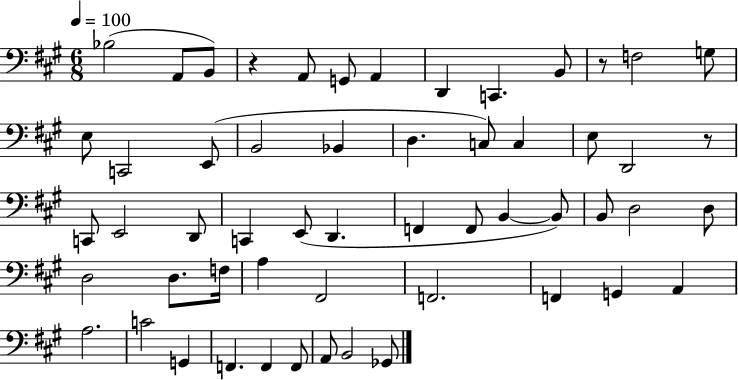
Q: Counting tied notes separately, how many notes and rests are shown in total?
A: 55